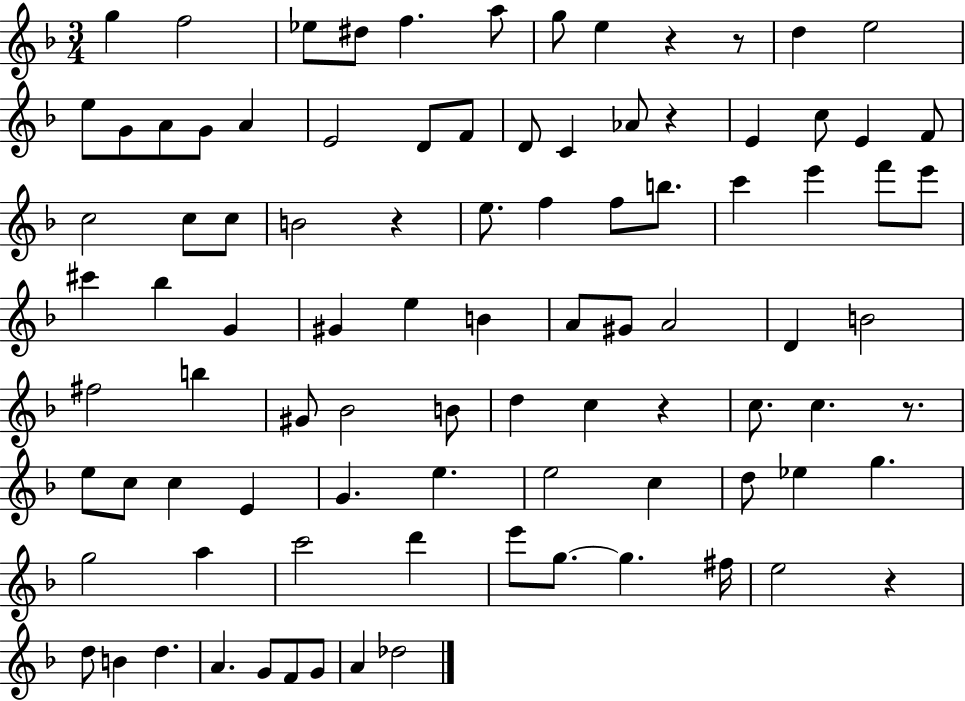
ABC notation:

X:1
T:
M:3/4
L:1/8
K:F
g2 f4 | _e ^d f3 a | g e2 z2 z | d2 e4 |
e G A G A2 | E4 D F | D C2 _A z2 | E2 c E2 F |
c4 c c | =B4 z2 | e3/2 f2 f =b3/2 | c'2 e'2 f' e' |
^c'2 b2 G2 | ^G2 e2 =B2 | A ^G A4 | D2 =B4 |
^f4 =b2 | ^G B4 =B | d2 c2 z2 | c3/2 c3 z3/2 |
e c c2 E2 | G3 e3 | e4 c2 | d _e2 g3 |
g4 a2 | c'4 d'2 | e' g3/2- g3 ^f/2 | e4 z2 |
d =B2 d3 | A3 G F G | A2 _d4 |]